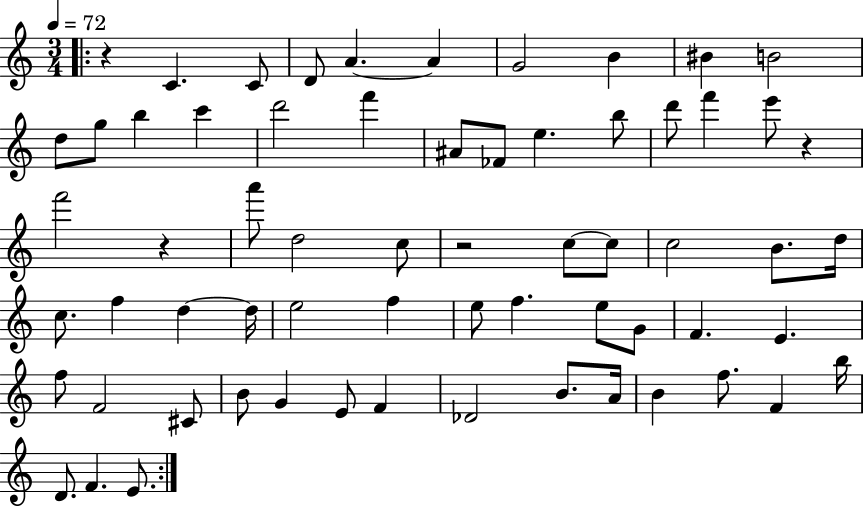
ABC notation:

X:1
T:
M:3/4
L:1/8
Q:1/4=72
K:C
|: z2 C3 C | D A3- A2 | G4 B2 | ^B2 =B4 |
d g b2 c'2 | d'4 f'2 | ^A _F e3 b | d' f'2 e' z2 |
f'4 z2 | a' d4 c | z4 c- c | c4 B3/2 d/2 |
c3/2 f2 d2- d/2 | e4 f2 | e f3 e G | F3 E3 |
f F4 ^C | B G2 E F2 | _D4 B3/2 A/2 | B2 f3/2 F2 b/2 |
D3/2 F3 E3/2 :|